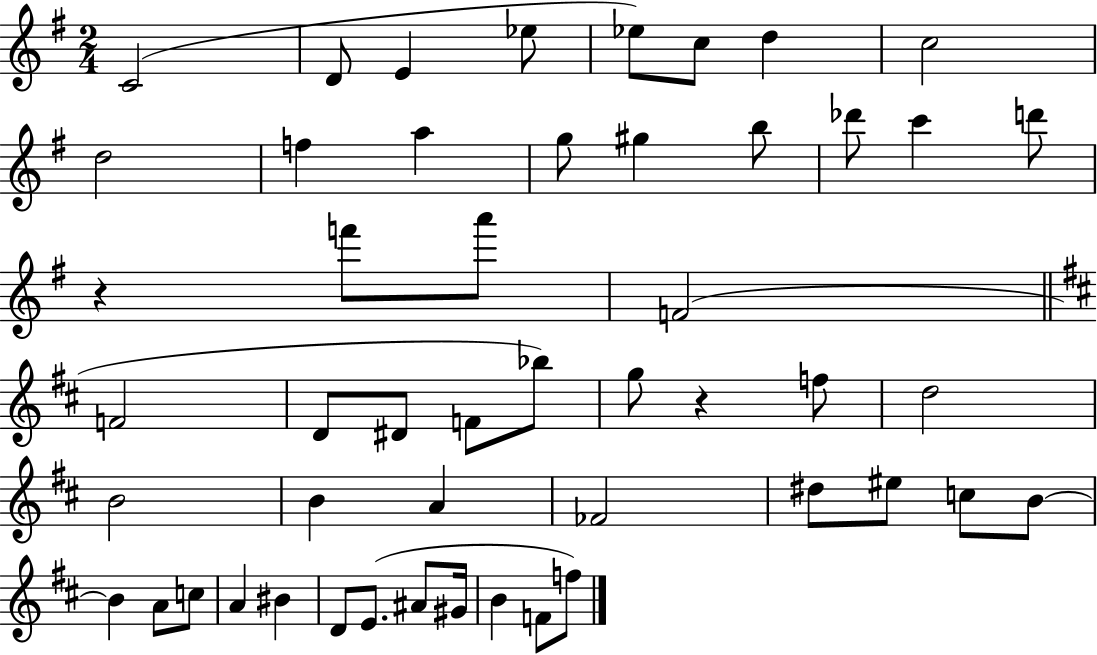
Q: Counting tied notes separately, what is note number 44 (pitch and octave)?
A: A#4